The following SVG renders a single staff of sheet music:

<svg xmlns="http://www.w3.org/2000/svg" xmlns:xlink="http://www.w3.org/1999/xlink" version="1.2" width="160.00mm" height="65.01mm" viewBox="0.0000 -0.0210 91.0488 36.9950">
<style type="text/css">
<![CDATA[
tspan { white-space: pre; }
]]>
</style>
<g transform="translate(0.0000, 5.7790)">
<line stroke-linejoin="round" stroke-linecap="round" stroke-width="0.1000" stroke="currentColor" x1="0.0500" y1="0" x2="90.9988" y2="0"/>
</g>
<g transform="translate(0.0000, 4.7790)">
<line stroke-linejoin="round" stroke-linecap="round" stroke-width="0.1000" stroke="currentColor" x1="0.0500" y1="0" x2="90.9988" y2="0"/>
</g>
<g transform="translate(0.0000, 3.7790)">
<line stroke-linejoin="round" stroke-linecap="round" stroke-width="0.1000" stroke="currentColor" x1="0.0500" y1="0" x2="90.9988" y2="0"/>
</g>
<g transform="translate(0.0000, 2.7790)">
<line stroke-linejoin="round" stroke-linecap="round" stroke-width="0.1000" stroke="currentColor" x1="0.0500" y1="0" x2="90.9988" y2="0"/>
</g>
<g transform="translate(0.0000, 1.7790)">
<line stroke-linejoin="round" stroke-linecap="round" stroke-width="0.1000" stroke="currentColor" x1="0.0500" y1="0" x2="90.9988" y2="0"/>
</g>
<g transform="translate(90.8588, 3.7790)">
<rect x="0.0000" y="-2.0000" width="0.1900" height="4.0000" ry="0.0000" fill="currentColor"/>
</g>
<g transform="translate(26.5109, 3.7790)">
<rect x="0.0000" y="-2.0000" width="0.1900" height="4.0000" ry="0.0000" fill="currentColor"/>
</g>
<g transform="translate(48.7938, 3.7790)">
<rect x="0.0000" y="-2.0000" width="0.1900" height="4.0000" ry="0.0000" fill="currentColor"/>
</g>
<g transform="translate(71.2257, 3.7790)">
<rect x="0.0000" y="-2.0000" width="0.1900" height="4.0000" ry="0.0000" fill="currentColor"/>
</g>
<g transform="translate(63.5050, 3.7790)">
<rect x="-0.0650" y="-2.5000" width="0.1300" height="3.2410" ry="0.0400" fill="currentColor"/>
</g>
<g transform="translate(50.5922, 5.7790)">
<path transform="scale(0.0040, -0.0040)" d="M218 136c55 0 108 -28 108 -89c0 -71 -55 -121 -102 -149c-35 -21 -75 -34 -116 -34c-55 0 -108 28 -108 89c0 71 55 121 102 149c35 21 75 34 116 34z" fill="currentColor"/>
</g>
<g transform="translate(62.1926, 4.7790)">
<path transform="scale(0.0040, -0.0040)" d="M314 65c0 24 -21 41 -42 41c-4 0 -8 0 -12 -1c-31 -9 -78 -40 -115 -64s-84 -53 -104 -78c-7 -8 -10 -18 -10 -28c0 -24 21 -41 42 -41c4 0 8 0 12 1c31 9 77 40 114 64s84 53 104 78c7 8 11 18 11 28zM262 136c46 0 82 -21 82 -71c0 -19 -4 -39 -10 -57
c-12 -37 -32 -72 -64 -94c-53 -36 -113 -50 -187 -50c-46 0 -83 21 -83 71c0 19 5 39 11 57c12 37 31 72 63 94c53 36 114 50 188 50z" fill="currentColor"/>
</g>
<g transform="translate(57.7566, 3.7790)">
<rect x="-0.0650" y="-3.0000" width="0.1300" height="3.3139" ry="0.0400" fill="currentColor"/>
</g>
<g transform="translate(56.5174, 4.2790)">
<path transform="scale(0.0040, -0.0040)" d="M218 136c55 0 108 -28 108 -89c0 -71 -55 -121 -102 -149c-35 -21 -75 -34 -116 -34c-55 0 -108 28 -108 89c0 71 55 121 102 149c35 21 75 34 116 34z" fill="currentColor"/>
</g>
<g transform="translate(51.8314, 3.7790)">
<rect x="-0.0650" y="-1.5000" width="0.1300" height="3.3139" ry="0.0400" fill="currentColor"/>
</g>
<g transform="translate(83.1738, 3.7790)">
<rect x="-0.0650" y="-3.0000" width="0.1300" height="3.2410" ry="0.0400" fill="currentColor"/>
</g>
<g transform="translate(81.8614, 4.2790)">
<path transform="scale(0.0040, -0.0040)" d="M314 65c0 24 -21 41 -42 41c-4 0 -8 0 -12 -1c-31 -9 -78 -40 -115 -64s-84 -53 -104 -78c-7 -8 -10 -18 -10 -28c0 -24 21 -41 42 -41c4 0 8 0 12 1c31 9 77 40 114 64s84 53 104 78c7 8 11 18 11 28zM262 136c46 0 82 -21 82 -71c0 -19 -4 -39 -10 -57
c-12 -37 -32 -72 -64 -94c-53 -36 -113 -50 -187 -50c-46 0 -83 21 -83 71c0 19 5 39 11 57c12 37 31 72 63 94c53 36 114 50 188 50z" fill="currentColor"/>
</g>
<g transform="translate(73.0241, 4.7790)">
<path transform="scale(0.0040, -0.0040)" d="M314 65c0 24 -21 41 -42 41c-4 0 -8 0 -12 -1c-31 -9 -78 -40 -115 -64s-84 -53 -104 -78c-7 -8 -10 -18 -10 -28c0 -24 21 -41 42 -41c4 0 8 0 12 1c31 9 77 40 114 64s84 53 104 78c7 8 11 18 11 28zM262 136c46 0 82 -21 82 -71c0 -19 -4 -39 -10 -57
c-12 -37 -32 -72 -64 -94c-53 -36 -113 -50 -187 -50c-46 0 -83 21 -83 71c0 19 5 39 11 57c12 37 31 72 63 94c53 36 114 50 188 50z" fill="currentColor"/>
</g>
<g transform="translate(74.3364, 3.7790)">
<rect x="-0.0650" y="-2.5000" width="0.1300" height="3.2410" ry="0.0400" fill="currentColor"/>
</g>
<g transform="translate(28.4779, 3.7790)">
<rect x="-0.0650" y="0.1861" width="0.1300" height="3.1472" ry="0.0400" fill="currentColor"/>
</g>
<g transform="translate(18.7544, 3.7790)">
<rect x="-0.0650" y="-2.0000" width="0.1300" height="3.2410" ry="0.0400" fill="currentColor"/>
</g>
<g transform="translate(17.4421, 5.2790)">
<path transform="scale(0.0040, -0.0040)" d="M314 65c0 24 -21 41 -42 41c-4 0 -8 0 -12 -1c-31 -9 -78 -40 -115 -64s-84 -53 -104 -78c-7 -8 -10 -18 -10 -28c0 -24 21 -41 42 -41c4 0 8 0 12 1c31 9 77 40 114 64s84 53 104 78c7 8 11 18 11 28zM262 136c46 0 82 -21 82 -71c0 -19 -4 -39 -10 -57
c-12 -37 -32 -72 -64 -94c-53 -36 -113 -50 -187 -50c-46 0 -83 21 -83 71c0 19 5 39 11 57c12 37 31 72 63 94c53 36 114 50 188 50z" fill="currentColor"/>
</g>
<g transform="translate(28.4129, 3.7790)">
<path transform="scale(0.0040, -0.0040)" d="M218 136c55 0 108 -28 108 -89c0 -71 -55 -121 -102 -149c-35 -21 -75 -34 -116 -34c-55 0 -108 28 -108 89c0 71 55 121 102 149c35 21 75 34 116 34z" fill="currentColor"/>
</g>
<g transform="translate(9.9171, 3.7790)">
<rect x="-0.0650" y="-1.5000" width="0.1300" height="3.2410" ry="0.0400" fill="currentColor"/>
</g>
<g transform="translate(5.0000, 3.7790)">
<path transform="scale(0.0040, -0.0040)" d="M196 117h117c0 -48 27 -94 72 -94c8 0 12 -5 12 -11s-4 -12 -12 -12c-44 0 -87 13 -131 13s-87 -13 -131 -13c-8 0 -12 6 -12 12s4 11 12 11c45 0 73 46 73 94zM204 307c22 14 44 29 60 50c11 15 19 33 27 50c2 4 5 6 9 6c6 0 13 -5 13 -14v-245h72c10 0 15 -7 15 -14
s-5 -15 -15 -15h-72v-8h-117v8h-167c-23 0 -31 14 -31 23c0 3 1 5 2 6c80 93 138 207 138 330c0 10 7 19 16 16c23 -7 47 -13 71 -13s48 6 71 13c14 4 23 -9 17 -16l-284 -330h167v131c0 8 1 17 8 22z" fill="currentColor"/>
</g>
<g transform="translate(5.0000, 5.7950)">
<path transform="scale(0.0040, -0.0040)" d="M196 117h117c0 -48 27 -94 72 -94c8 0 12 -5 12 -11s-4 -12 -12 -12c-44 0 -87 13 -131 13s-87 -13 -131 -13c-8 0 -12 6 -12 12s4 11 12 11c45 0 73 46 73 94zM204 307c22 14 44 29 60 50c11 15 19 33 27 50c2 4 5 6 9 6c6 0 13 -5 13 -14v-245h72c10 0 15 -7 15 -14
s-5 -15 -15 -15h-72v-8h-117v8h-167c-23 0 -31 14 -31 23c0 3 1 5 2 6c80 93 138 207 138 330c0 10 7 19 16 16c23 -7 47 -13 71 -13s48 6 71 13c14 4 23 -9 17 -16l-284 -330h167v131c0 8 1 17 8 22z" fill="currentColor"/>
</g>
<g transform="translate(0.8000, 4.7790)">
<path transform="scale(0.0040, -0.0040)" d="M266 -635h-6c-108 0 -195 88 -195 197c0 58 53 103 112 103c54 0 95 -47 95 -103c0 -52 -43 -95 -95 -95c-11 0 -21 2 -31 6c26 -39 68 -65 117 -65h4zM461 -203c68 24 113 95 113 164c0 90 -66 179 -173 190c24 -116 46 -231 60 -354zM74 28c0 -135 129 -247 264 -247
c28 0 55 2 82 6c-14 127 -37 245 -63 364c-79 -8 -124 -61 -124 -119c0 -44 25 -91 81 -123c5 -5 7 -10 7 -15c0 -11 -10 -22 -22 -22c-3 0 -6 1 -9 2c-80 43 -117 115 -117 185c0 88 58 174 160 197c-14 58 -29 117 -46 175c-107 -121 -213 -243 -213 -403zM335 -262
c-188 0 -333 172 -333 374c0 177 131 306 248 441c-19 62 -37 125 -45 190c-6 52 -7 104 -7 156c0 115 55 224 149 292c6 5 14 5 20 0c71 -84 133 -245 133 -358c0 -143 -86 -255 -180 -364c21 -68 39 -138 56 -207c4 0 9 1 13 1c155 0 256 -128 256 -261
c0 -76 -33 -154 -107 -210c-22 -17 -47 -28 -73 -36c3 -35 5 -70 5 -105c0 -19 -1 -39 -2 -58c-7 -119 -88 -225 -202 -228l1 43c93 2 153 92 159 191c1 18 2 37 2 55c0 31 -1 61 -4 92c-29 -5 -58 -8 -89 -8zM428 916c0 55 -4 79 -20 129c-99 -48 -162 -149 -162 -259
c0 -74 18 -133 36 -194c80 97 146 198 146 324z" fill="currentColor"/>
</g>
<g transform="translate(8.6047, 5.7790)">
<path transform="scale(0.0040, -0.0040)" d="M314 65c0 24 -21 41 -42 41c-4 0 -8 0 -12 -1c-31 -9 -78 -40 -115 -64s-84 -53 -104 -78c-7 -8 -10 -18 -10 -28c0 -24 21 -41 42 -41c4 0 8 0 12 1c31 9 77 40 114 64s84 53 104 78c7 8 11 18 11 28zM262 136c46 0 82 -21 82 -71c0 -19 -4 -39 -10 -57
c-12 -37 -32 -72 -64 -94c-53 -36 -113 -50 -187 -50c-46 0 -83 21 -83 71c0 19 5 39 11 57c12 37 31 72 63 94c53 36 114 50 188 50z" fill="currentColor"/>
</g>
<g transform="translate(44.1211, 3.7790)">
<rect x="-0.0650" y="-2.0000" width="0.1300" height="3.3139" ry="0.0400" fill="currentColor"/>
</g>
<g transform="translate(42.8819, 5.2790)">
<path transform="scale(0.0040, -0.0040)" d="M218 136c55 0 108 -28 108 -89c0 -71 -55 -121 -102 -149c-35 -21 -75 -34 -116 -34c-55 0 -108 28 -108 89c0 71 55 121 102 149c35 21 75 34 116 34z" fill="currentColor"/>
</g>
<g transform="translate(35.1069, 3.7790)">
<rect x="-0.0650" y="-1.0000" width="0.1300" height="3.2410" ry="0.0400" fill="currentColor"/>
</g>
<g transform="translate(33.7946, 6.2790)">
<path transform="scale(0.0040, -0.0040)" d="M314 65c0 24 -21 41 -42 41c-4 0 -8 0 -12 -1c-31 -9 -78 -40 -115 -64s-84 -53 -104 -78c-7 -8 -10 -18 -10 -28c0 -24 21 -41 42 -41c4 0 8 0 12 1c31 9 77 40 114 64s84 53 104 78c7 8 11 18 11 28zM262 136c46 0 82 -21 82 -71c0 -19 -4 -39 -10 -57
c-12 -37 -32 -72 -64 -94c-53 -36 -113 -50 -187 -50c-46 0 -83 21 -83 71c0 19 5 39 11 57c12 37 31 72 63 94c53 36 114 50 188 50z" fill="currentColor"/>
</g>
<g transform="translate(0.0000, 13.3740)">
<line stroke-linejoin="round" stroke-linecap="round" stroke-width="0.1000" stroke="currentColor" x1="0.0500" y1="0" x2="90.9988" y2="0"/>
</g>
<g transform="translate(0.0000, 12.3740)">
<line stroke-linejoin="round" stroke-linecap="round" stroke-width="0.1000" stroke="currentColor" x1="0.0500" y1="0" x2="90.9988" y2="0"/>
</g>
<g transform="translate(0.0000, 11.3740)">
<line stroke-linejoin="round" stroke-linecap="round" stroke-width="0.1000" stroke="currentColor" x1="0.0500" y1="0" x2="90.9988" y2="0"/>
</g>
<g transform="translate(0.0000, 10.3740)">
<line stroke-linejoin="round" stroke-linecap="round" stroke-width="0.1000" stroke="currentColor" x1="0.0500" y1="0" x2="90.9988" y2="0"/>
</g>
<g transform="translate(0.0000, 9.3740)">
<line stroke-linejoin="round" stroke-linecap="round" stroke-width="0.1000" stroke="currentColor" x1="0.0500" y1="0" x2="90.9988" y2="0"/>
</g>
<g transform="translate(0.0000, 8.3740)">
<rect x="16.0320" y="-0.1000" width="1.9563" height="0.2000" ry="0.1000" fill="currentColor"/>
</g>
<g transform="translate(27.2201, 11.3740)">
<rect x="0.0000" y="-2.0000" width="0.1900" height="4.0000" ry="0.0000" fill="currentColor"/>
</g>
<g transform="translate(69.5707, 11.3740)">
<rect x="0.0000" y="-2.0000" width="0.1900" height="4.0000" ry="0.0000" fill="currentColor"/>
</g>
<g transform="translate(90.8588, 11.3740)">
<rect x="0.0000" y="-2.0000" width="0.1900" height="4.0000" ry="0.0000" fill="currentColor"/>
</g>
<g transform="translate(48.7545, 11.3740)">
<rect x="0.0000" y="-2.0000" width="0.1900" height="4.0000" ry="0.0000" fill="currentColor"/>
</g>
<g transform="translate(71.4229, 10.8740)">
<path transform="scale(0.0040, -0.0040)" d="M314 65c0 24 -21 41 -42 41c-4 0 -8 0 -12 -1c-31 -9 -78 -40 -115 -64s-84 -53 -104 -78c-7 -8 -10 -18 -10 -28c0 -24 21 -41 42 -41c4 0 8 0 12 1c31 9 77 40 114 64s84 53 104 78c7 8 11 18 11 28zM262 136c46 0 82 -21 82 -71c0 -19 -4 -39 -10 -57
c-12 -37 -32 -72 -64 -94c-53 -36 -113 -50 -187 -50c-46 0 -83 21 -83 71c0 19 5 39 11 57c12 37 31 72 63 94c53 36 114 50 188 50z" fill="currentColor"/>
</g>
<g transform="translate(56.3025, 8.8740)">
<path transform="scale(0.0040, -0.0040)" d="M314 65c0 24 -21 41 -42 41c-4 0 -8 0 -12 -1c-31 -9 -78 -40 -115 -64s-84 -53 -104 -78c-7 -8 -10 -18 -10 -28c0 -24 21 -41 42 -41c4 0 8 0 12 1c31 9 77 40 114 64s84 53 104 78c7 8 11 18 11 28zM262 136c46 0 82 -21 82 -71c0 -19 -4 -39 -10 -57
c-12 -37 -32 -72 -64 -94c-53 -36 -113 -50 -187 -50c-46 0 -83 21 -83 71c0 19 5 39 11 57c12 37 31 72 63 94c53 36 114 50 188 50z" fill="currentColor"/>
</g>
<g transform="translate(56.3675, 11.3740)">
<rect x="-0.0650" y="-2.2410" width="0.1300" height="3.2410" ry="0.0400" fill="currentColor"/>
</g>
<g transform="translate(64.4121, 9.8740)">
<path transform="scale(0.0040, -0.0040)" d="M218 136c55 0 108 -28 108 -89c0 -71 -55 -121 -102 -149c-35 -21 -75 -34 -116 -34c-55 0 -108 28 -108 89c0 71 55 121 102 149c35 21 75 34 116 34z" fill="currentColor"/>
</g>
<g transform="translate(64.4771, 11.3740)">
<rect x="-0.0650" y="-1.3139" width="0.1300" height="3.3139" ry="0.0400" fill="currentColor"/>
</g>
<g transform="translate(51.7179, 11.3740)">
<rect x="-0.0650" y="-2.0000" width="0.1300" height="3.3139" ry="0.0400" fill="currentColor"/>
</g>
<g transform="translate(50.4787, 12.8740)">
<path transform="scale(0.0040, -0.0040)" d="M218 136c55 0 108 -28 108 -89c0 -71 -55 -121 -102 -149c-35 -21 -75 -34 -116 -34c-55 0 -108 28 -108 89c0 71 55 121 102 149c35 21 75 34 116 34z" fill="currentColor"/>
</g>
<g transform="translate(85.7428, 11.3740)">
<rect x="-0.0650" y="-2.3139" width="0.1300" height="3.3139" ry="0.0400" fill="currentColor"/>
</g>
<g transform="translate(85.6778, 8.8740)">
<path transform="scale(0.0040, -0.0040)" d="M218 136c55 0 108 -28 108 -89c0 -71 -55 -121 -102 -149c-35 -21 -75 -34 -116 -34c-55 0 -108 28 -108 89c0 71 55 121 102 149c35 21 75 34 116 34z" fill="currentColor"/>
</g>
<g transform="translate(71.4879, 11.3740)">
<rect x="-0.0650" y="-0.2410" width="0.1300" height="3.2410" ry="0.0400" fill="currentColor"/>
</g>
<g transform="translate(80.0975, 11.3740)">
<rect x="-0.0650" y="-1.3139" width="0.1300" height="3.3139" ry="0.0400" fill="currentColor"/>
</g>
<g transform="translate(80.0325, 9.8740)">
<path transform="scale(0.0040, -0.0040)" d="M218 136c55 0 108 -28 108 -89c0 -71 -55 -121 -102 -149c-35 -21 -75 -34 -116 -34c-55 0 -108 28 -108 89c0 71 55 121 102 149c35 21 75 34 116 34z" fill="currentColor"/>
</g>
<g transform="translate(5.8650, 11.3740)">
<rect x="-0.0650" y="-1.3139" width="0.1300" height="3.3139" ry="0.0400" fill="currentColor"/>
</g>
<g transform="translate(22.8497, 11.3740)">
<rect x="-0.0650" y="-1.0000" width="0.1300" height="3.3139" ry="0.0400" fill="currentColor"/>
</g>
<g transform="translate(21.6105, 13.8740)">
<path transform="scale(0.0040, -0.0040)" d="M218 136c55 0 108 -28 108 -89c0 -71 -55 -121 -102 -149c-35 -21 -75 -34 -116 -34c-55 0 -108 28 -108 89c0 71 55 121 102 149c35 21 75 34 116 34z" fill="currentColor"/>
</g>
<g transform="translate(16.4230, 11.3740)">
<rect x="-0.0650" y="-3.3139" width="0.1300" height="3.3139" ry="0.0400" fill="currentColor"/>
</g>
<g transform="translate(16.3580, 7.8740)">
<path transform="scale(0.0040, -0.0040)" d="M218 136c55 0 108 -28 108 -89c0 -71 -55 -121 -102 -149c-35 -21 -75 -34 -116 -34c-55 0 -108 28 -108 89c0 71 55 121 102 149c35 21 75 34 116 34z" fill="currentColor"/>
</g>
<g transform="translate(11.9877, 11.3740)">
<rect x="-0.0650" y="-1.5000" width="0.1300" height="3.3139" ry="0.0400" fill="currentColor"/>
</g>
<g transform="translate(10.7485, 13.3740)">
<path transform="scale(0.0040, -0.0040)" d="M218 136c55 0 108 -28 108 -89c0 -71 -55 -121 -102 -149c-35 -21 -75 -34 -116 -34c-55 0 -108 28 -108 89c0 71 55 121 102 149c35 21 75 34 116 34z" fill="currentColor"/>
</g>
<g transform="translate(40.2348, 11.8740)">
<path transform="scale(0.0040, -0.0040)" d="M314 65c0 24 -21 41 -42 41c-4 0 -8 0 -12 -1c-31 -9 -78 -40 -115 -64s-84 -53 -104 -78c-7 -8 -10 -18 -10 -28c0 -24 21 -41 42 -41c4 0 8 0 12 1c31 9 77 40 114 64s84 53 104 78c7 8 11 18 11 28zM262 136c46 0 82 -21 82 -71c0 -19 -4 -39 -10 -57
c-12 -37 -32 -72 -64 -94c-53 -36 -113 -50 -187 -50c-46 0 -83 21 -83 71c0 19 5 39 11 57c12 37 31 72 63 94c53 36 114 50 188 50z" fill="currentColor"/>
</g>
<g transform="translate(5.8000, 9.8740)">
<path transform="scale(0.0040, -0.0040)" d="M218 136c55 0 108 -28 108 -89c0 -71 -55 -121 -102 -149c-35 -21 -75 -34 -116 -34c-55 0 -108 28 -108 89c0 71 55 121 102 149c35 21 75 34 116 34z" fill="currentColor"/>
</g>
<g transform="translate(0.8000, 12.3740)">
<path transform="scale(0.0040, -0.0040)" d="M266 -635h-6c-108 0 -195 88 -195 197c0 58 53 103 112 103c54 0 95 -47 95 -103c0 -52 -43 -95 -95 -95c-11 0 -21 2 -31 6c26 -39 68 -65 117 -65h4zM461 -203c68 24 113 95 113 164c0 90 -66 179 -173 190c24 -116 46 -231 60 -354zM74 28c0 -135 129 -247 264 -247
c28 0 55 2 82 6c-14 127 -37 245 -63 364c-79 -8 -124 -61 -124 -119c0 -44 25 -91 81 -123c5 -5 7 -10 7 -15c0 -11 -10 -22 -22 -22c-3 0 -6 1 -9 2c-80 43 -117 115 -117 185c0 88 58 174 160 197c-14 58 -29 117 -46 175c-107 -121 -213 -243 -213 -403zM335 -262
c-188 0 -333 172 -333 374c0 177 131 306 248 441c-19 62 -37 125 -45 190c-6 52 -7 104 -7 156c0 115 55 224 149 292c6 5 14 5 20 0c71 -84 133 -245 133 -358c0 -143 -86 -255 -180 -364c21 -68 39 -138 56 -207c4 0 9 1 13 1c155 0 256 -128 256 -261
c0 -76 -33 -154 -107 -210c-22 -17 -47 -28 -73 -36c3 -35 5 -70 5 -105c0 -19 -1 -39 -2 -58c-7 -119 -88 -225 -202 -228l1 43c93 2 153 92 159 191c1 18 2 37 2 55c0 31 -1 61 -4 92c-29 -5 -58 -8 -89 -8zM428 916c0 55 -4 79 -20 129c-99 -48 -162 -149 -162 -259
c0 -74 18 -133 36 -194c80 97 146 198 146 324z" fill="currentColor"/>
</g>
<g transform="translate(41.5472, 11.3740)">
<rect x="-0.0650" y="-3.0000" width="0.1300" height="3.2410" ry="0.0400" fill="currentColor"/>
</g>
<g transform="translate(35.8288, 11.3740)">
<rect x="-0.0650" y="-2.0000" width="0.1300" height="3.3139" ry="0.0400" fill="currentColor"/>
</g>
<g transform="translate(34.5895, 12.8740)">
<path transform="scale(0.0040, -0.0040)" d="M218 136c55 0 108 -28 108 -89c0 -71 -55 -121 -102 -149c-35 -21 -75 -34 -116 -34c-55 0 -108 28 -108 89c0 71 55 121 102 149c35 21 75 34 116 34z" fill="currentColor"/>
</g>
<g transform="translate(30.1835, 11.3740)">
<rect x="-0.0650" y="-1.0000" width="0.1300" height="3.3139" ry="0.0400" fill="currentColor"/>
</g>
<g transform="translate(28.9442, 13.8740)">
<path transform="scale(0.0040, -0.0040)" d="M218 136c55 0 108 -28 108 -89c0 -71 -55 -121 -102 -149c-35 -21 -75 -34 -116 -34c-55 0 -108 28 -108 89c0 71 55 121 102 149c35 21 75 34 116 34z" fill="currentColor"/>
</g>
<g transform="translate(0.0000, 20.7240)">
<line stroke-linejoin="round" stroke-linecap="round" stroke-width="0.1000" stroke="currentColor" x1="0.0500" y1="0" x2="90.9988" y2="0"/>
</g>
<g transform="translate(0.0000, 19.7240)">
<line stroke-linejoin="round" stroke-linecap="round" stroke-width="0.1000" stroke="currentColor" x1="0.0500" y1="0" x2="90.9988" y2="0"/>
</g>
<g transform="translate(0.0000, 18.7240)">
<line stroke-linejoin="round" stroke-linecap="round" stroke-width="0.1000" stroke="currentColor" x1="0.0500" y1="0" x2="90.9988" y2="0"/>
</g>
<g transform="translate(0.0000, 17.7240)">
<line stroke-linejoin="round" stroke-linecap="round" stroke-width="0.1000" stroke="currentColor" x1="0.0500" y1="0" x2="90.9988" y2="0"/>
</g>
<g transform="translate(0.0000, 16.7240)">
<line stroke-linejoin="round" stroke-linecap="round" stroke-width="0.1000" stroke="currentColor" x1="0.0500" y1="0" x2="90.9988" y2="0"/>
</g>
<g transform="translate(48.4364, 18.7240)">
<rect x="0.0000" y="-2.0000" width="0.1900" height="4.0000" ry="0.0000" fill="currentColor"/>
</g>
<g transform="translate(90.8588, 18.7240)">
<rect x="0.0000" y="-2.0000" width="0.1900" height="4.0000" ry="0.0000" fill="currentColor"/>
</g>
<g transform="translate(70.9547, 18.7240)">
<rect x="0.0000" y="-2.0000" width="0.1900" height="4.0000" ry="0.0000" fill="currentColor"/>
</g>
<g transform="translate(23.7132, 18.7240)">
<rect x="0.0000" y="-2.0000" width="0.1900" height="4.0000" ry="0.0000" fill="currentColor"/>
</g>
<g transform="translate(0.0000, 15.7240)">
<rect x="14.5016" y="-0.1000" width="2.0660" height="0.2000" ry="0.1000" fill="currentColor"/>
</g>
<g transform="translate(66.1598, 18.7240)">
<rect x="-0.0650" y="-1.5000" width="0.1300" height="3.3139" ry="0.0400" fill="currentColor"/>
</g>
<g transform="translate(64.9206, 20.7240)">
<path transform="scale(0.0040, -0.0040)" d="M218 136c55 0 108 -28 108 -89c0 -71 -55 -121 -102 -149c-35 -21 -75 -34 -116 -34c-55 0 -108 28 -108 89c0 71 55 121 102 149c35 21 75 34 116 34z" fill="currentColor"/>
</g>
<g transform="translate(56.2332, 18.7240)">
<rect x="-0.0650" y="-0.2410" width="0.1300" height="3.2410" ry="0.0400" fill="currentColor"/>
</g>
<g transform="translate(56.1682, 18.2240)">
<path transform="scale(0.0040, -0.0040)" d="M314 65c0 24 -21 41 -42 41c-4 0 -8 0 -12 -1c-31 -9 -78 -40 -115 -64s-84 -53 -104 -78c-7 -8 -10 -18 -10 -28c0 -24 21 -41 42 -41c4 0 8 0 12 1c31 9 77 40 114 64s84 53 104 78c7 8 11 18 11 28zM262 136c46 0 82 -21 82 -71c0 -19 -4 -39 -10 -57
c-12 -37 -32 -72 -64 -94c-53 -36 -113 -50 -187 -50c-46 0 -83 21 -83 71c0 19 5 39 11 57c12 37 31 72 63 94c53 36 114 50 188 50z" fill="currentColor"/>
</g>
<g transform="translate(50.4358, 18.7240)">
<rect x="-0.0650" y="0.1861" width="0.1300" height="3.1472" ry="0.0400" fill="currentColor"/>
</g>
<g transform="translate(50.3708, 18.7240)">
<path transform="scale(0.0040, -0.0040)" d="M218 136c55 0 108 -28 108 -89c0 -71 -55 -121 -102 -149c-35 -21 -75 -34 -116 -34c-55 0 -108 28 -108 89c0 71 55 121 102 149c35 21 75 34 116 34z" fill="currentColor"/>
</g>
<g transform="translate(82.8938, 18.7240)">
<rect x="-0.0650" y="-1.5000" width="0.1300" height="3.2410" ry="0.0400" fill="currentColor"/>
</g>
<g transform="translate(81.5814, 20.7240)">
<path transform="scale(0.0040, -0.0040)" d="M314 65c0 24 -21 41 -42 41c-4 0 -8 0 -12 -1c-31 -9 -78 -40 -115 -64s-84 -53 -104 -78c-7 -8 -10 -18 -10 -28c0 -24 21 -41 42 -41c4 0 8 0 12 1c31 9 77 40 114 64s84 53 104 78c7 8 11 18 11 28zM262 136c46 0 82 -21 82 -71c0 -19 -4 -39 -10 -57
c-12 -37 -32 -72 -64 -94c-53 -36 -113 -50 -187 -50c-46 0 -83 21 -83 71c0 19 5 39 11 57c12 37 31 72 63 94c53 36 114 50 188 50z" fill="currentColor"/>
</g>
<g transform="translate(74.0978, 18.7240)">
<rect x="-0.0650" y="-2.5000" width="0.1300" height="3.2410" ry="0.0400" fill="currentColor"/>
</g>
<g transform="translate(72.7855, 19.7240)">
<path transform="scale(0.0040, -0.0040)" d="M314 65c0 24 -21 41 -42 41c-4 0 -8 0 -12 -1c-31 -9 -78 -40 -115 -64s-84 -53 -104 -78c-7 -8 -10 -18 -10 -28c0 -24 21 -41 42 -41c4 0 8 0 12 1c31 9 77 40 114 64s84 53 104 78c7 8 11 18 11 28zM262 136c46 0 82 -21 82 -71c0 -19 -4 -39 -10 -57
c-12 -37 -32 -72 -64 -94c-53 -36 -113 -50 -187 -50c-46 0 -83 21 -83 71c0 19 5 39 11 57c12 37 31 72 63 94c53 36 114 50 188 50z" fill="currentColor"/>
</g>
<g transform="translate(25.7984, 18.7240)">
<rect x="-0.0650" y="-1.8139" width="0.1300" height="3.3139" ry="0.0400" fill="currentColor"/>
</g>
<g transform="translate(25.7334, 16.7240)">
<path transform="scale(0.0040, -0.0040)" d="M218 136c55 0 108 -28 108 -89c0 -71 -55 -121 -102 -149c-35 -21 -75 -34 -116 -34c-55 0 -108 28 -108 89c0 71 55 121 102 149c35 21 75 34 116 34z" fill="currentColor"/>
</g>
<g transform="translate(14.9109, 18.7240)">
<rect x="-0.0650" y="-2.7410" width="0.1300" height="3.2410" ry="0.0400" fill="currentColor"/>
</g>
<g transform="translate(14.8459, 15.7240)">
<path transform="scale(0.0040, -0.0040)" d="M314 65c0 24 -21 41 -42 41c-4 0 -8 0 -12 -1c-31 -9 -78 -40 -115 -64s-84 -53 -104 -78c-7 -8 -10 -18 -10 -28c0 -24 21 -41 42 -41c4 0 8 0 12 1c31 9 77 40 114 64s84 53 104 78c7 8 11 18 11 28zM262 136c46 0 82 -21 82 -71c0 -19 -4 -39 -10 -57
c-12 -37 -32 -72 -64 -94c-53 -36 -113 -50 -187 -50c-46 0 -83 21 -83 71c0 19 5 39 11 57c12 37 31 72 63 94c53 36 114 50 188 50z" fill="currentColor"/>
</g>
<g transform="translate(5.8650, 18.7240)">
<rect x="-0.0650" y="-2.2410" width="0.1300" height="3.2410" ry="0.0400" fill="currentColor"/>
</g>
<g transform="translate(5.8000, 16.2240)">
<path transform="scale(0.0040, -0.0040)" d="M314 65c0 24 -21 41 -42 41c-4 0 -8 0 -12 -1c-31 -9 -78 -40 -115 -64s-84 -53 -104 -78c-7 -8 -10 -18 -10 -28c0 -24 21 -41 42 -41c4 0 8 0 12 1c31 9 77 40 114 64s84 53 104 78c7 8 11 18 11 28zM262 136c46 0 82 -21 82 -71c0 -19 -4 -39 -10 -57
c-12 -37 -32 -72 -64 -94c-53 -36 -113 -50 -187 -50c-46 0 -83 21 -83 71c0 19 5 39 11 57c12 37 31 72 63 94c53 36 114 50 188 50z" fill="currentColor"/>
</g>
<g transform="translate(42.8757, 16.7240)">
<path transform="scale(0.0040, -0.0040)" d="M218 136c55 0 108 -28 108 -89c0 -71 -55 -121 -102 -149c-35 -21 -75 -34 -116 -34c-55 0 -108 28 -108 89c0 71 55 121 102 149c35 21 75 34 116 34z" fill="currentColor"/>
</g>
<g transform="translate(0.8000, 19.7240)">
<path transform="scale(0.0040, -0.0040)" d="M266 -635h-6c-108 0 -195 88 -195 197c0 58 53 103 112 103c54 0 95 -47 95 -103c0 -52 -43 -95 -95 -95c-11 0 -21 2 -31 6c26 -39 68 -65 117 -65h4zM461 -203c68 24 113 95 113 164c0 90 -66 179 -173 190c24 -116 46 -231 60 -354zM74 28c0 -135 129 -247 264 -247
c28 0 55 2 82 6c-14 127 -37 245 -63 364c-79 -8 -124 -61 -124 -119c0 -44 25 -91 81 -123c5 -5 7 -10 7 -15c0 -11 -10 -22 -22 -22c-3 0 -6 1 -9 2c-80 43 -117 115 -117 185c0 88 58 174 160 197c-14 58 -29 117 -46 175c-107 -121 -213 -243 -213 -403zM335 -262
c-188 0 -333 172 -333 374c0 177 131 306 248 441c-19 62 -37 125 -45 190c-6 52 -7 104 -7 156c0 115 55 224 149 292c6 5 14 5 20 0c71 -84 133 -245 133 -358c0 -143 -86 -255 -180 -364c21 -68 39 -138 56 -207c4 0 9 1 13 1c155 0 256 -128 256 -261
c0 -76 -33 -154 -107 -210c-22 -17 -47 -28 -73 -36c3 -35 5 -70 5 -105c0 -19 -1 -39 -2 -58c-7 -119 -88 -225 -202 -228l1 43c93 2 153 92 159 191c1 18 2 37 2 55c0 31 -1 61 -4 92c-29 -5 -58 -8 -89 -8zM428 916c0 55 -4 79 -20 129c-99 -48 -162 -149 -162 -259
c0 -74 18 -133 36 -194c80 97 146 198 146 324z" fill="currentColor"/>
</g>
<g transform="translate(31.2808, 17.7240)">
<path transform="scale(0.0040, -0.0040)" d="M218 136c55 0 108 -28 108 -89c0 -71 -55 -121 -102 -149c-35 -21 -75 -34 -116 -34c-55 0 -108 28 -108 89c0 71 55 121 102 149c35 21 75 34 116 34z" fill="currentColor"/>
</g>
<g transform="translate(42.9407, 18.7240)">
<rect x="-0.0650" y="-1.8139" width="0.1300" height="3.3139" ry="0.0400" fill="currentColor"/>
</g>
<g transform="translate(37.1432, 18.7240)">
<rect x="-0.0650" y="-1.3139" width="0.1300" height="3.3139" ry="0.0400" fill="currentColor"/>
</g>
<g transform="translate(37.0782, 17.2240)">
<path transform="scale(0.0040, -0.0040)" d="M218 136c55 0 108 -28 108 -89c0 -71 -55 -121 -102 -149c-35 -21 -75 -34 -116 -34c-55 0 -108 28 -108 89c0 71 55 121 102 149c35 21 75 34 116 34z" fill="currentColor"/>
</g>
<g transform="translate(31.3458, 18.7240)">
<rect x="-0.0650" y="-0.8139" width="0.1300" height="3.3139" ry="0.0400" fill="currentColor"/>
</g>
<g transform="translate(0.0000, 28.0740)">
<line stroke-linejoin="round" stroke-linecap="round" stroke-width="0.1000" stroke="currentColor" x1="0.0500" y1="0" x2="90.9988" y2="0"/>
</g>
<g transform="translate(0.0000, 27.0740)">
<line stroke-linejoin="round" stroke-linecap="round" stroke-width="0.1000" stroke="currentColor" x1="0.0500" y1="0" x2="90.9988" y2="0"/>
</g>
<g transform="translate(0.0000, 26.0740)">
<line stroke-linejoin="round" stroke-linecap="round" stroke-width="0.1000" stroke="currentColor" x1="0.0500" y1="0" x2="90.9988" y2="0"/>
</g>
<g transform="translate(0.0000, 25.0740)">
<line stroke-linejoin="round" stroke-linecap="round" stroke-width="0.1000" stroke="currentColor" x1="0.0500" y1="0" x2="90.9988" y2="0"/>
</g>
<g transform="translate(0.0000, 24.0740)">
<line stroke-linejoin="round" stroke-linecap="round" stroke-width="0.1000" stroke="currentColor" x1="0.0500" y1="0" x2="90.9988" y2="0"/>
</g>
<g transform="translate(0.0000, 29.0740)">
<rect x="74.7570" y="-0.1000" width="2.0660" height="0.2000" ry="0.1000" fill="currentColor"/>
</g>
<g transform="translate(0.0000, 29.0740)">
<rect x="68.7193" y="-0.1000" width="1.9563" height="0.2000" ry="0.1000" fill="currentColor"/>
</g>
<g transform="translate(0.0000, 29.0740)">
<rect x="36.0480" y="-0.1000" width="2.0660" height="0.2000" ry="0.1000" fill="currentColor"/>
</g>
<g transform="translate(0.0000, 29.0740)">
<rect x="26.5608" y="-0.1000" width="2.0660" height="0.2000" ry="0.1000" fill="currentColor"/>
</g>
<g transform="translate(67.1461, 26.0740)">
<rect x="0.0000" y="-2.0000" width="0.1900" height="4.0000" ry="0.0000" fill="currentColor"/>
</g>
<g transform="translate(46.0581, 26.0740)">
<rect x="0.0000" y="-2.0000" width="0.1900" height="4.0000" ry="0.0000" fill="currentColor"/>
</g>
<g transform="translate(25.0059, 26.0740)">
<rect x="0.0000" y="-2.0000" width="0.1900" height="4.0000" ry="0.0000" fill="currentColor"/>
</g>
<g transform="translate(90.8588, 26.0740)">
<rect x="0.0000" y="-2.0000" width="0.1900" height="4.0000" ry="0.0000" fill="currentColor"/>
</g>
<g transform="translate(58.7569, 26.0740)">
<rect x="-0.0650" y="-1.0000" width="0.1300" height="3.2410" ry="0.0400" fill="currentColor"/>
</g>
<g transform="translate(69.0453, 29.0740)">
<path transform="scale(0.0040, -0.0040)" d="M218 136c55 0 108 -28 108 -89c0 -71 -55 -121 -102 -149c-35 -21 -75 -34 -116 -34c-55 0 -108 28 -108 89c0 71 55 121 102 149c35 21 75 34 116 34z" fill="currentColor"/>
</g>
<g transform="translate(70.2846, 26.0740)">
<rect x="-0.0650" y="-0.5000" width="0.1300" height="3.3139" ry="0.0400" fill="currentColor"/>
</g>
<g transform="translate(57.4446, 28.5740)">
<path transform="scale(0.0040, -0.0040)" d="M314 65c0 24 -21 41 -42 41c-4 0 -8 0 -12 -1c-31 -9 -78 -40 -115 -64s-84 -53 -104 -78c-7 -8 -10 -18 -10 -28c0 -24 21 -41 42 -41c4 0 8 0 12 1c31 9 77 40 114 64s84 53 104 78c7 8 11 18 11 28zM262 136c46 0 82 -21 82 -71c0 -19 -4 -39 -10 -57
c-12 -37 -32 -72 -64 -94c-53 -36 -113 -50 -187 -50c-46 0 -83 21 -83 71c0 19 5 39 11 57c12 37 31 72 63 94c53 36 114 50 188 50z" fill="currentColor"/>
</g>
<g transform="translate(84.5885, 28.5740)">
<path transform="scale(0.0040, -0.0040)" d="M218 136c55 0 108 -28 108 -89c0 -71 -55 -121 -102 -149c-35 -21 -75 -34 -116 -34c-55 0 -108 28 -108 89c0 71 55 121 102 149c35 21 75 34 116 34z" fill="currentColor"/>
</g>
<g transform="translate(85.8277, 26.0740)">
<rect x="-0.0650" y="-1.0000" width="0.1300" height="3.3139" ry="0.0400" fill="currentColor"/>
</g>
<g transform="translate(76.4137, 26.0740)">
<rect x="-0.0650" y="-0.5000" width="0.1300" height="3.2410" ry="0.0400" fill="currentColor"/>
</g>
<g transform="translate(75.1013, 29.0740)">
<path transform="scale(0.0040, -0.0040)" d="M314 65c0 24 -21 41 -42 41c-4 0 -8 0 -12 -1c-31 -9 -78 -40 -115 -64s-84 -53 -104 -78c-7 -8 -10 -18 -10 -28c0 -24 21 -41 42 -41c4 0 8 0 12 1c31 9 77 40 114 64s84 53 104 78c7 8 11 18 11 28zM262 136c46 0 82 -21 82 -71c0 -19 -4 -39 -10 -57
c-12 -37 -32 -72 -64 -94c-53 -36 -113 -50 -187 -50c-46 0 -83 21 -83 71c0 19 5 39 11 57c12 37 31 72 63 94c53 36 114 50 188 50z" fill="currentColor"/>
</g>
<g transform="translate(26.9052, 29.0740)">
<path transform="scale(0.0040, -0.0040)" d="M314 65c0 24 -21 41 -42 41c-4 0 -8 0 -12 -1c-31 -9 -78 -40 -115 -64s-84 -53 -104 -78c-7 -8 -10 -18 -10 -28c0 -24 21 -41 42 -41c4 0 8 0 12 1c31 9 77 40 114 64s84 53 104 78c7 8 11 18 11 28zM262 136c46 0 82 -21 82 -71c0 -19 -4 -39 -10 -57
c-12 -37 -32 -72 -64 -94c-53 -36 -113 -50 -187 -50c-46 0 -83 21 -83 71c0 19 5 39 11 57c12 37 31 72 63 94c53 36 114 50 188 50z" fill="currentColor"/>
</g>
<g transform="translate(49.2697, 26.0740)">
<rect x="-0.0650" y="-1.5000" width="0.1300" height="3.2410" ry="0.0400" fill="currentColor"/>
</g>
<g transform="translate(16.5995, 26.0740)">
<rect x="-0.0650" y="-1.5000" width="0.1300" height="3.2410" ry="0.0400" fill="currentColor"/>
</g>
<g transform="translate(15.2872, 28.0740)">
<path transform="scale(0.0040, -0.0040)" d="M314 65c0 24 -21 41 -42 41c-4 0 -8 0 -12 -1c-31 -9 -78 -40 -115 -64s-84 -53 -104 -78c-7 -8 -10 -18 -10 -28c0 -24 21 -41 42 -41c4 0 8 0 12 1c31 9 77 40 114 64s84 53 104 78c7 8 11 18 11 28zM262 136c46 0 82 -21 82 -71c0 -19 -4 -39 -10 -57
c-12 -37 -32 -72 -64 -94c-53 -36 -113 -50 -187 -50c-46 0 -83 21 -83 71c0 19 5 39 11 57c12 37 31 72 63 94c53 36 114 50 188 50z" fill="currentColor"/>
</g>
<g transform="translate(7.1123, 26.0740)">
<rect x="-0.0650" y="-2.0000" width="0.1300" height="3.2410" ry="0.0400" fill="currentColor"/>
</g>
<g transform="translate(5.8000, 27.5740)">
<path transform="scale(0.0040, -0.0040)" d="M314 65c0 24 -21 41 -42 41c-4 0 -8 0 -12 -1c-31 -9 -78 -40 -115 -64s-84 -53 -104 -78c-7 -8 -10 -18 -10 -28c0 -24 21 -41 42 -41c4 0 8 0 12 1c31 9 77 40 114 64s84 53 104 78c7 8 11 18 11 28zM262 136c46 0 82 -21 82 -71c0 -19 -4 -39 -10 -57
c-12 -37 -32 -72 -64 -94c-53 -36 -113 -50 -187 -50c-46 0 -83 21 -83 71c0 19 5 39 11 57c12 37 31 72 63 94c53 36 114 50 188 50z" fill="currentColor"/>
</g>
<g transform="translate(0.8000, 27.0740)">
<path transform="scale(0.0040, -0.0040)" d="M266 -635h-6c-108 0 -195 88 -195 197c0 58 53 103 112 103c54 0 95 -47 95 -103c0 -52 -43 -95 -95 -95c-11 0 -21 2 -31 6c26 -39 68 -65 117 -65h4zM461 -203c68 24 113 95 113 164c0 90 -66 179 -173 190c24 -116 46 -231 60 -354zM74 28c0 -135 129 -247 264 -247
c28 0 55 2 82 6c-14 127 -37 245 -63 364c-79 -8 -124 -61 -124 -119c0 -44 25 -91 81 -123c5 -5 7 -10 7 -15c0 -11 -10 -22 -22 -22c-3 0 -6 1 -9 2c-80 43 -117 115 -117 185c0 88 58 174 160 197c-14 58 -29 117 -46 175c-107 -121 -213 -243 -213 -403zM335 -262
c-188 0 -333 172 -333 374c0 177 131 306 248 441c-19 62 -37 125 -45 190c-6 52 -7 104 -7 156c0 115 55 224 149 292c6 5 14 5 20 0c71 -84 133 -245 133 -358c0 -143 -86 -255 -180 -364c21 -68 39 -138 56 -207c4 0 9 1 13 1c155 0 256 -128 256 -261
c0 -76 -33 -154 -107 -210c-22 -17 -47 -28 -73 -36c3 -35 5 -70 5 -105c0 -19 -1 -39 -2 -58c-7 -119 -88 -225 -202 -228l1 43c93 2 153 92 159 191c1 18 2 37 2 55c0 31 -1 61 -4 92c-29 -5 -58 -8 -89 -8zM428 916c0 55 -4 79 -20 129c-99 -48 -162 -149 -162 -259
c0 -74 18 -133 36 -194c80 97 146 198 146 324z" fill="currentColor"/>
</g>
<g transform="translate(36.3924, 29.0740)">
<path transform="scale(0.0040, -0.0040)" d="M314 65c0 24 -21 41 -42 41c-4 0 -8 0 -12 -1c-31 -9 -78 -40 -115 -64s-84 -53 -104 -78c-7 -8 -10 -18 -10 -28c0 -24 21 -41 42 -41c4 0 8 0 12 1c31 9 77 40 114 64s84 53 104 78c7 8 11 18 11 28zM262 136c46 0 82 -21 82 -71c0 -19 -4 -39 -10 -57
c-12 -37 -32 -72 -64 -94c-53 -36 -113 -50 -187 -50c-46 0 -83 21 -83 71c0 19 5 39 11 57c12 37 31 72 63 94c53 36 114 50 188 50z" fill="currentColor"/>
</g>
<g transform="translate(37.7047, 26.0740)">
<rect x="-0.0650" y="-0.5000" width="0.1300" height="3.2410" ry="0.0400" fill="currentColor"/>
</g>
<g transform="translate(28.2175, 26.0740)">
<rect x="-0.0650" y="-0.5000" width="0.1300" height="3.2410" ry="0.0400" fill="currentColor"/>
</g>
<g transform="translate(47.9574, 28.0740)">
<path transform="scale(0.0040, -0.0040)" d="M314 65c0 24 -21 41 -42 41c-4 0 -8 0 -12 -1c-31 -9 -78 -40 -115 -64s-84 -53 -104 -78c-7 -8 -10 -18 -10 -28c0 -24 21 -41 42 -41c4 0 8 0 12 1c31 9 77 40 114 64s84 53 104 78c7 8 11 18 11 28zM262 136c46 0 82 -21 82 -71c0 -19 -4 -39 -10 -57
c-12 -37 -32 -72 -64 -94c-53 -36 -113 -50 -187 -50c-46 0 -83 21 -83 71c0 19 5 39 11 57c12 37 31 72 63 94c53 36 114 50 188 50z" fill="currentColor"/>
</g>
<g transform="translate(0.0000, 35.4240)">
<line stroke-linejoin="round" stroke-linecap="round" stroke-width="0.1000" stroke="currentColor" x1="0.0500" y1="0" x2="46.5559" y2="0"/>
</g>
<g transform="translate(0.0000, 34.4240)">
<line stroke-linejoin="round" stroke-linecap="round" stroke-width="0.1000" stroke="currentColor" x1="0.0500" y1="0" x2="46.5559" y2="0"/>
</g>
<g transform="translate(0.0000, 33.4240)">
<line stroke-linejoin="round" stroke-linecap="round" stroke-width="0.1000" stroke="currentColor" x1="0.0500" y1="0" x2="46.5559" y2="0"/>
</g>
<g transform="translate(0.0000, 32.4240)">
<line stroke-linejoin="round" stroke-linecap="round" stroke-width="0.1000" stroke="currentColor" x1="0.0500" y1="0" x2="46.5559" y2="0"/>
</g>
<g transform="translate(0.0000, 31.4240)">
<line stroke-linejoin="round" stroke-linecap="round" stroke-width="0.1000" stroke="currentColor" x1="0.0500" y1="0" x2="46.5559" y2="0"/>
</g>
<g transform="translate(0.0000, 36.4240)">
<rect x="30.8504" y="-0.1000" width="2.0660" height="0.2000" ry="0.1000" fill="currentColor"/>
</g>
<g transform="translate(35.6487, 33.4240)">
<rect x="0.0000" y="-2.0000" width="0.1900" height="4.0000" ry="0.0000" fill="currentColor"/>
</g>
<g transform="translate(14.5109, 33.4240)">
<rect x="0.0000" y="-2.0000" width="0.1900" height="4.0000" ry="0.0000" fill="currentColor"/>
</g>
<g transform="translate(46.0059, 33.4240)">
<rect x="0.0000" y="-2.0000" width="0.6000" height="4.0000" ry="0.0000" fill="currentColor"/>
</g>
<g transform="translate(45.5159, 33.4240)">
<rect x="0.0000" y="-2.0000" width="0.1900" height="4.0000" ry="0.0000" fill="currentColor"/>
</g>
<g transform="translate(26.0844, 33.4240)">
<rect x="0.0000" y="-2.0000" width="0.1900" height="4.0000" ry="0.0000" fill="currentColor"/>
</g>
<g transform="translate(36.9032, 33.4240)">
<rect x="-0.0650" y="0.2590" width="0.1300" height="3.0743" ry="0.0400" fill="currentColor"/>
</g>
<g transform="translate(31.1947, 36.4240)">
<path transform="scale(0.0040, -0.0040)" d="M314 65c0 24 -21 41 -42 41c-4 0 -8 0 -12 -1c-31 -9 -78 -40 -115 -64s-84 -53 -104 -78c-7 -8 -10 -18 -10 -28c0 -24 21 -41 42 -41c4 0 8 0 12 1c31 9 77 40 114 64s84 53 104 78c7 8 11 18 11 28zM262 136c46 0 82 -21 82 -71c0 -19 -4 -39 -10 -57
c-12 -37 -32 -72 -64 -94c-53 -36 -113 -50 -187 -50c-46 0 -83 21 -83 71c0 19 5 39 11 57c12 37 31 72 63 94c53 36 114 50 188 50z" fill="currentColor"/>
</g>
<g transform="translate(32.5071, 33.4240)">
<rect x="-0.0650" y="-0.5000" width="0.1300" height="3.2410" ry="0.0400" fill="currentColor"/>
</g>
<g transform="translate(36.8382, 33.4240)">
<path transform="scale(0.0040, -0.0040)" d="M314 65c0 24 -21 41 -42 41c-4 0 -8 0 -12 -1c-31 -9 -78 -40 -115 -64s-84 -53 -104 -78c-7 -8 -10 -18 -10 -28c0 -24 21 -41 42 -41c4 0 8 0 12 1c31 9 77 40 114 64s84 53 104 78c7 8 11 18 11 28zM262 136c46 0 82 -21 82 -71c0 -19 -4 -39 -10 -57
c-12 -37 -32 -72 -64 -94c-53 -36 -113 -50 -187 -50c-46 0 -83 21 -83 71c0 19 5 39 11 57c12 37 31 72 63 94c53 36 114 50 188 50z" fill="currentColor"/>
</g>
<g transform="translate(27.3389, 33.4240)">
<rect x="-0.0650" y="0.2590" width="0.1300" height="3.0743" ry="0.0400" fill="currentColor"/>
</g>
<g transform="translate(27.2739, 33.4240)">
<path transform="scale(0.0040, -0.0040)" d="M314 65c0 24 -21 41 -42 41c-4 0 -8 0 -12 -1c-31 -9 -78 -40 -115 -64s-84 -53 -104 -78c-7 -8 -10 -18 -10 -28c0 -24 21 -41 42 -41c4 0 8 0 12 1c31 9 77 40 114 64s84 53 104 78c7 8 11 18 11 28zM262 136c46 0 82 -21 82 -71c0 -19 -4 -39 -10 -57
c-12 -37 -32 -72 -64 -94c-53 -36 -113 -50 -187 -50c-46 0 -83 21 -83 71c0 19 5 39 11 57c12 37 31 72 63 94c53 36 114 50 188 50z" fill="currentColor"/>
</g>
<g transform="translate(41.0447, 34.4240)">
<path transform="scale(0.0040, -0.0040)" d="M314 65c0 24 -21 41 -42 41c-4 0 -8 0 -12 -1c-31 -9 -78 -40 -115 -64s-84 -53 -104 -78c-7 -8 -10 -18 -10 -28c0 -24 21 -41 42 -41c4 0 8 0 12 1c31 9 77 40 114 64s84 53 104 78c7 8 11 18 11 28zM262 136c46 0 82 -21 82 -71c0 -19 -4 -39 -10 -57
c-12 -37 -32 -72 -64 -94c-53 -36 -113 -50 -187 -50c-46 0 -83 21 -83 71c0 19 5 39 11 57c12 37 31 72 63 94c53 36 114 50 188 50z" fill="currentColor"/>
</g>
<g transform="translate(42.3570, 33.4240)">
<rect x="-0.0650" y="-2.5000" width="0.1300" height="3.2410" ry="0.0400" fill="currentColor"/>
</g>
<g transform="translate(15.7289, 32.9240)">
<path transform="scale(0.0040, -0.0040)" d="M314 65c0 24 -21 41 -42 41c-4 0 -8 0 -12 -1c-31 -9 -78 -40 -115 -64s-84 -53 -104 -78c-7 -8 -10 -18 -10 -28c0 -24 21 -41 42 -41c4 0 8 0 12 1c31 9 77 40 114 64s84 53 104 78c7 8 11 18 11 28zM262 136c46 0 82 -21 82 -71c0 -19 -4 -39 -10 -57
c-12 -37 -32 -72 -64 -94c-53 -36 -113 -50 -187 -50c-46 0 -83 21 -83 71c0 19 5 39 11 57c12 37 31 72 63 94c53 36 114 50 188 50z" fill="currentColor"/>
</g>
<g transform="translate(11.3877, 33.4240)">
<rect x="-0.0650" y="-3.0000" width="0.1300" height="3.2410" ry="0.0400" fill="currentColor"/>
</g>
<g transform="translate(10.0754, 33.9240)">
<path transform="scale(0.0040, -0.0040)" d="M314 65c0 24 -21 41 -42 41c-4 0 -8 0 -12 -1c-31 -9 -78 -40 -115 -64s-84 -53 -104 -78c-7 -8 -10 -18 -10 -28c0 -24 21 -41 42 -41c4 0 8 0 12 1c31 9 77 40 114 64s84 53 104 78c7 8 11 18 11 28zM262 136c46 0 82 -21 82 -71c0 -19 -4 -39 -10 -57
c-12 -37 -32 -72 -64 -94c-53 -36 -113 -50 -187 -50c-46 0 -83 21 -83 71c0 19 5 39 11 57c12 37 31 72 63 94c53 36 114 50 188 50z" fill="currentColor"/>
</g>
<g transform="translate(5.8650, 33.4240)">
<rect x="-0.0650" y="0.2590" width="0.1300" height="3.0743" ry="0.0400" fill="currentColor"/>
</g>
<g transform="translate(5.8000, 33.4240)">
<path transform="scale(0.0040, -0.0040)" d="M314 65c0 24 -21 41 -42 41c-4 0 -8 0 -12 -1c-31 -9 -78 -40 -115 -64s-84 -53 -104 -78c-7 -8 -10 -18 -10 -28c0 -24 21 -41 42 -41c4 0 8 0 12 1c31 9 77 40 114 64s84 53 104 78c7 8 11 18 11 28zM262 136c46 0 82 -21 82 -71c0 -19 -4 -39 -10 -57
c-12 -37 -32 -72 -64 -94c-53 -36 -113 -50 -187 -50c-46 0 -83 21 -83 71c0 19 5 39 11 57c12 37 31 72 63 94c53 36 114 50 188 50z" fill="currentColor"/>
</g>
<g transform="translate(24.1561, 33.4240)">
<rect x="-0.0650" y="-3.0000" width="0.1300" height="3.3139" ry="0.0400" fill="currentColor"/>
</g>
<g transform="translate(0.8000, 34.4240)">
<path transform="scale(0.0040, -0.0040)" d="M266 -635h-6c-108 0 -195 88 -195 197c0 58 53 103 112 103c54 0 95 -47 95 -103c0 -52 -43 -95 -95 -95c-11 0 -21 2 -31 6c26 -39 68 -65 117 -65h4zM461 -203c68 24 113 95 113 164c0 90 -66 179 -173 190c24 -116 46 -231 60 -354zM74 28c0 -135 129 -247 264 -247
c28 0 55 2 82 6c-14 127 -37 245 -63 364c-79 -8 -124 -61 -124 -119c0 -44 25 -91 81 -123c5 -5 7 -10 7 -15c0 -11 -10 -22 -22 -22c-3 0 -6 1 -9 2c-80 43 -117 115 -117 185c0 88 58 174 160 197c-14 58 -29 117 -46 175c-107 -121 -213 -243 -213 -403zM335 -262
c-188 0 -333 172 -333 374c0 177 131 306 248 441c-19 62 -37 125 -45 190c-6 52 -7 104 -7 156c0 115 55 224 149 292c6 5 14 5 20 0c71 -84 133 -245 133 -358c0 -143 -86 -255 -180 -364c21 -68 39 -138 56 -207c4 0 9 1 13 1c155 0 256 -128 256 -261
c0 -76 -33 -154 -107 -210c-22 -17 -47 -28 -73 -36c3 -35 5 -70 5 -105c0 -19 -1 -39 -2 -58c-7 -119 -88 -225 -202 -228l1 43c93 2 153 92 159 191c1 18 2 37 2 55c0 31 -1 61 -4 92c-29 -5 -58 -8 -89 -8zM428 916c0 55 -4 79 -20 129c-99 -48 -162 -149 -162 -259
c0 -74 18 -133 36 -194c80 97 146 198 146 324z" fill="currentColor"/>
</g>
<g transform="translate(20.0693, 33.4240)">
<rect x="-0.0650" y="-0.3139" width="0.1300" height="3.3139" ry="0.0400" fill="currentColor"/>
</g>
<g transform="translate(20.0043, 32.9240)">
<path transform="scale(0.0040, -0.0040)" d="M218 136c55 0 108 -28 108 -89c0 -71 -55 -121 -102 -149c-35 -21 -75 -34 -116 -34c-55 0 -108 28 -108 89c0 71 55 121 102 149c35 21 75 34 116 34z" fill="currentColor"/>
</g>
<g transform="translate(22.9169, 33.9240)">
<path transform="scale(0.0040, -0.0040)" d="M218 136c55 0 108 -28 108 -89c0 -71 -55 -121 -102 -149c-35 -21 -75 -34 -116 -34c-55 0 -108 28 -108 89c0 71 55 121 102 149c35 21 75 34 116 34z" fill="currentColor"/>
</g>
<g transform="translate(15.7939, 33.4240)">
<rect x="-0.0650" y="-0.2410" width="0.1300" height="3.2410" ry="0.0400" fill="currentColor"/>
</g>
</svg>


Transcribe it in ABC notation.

X:1
T:
M:4/4
L:1/8
K:C
E4 F4 | B2 D4 F2 | E2 A2 G4 | G4 A4 |
e2 E2 b2 D2 | D2 F2 A4 | F2 g4 e2 | c4 e2 g2 |
g4 a4 | f2 d2 e2 f2 | B2 c4 E2 | G4 E4 |
F4 E4 | C4 C4 | E4 D4 | C2 C4 D2 |
B4 A4 | c4 c2 A2 | B4 C4 | B4 G4 |]